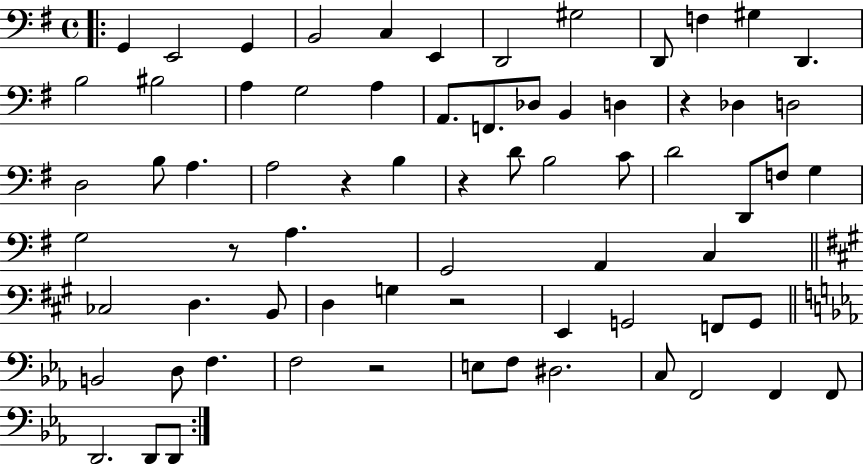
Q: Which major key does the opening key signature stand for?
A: G major